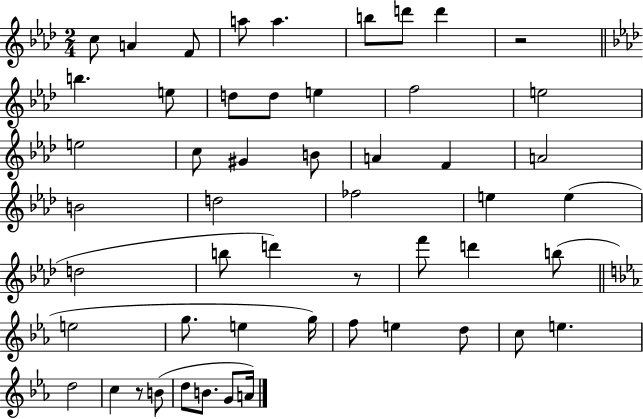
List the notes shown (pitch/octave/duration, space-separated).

C5/e A4/q F4/e A5/e A5/q. B5/e D6/e D6/q R/h B5/q. E5/e D5/e D5/e E5/q F5/h E5/h E5/h C5/e G#4/q B4/e A4/q F4/q A4/h B4/h D5/h Fb5/h E5/q E5/q D5/h B5/e D6/q R/e F6/e D6/q B5/e E5/h G5/e. E5/q G5/s F5/e E5/q D5/e C5/e E5/q. D5/h C5/q R/e B4/e D5/e B4/e. G4/e A4/s